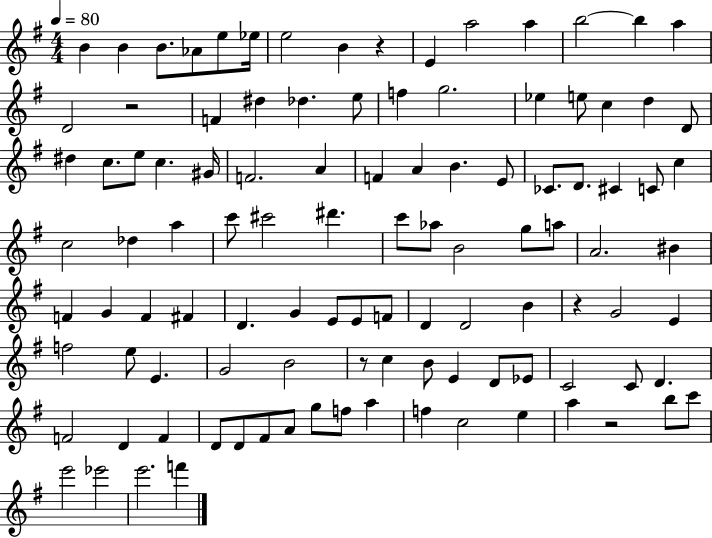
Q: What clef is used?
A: treble